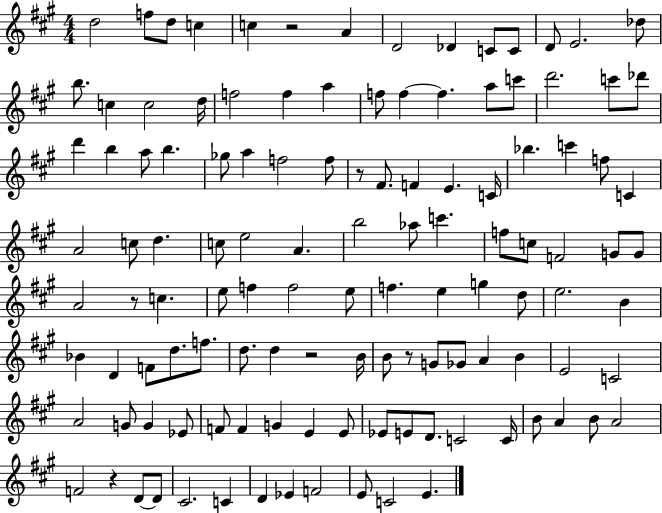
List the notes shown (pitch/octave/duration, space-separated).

D5/h F5/e D5/e C5/q C5/q R/h A4/q D4/h Db4/q C4/e C4/e D4/e E4/h. Db5/e B5/e. C5/q C5/h D5/s F5/h F5/q A5/q F5/e F5/q F5/q. A5/e C6/e D6/h. C6/e Db6/e D6/q B5/q A5/e B5/q. Gb5/e A5/q F5/h F5/e R/e F#4/e. F4/q E4/q. C4/s Bb5/q. C6/q F5/e C4/q A4/h C5/e D5/q. C5/e E5/h A4/q. B5/h Ab5/e C6/q. F5/e C5/e F4/h G4/e G4/e A4/h R/e C5/q. E5/e F5/q F5/h E5/e F5/q. E5/q G5/q D5/e E5/h. B4/q Bb4/q D4/q F4/e D5/e. F5/e. D5/e. D5/q R/h B4/s B4/e R/e G4/e Gb4/e A4/q B4/q E4/h C4/h A4/h G4/e G4/q Eb4/e F4/e F4/q G4/q E4/q E4/e Eb4/e E4/e D4/e. C4/h C4/s B4/e A4/q B4/e A4/h F4/h R/q D4/e D4/e C#4/h. C4/q D4/q Eb4/q F4/h E4/e C4/h E4/q.